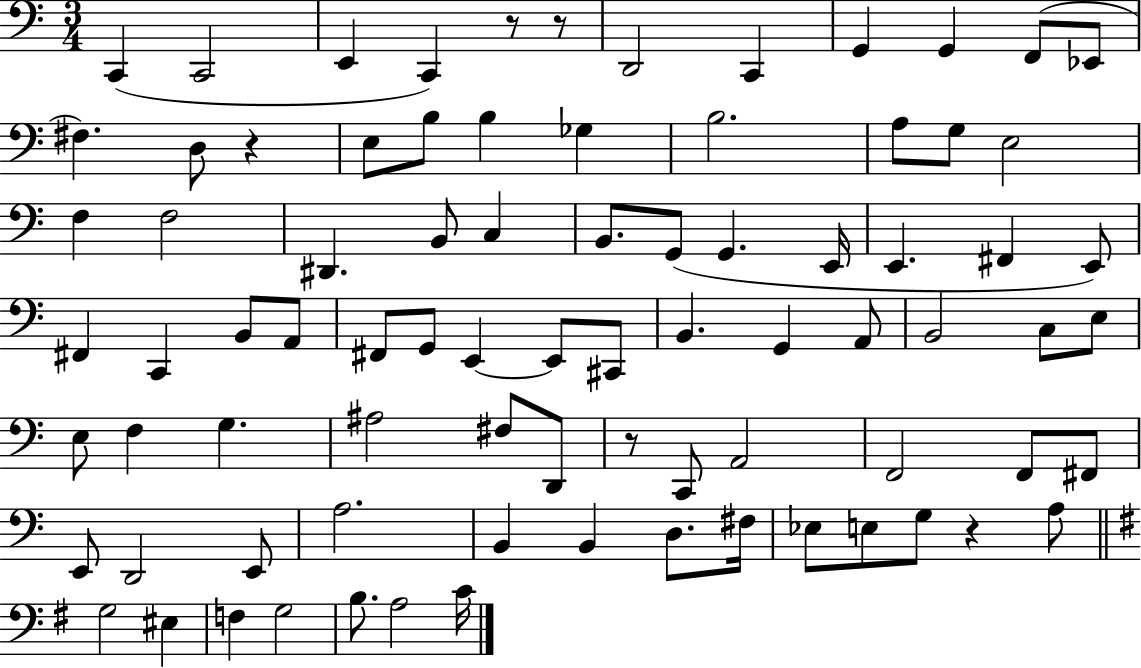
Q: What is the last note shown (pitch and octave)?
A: C4